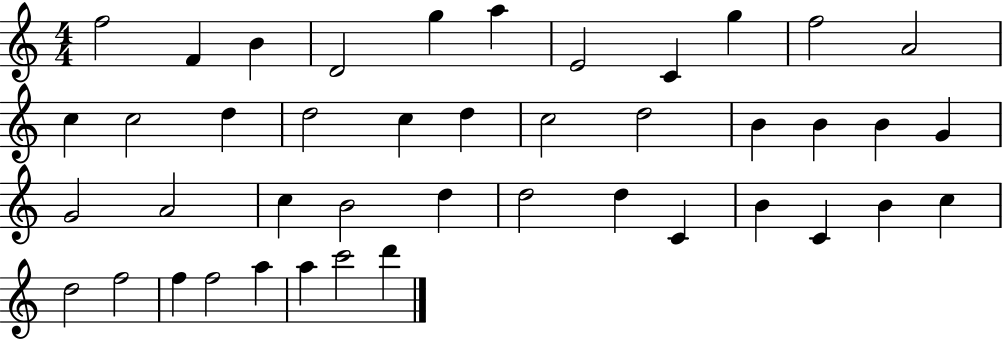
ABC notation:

X:1
T:
M:4/4
L:1/8
K:C
f4 F2 B2 | D4 g2 a2 | E4 C2 g2 | f4 A4 |
c2 c4 d2 | d4 c2 d2 | c4 d4 | B2 B2 B2 G2 |
G4 A4 | c2 B4 d2 | d4 d2 C2 | B2 C2 B2 c2 |
d4 f4 | f2 f4 a2 | a2 c'4 d'2 |]